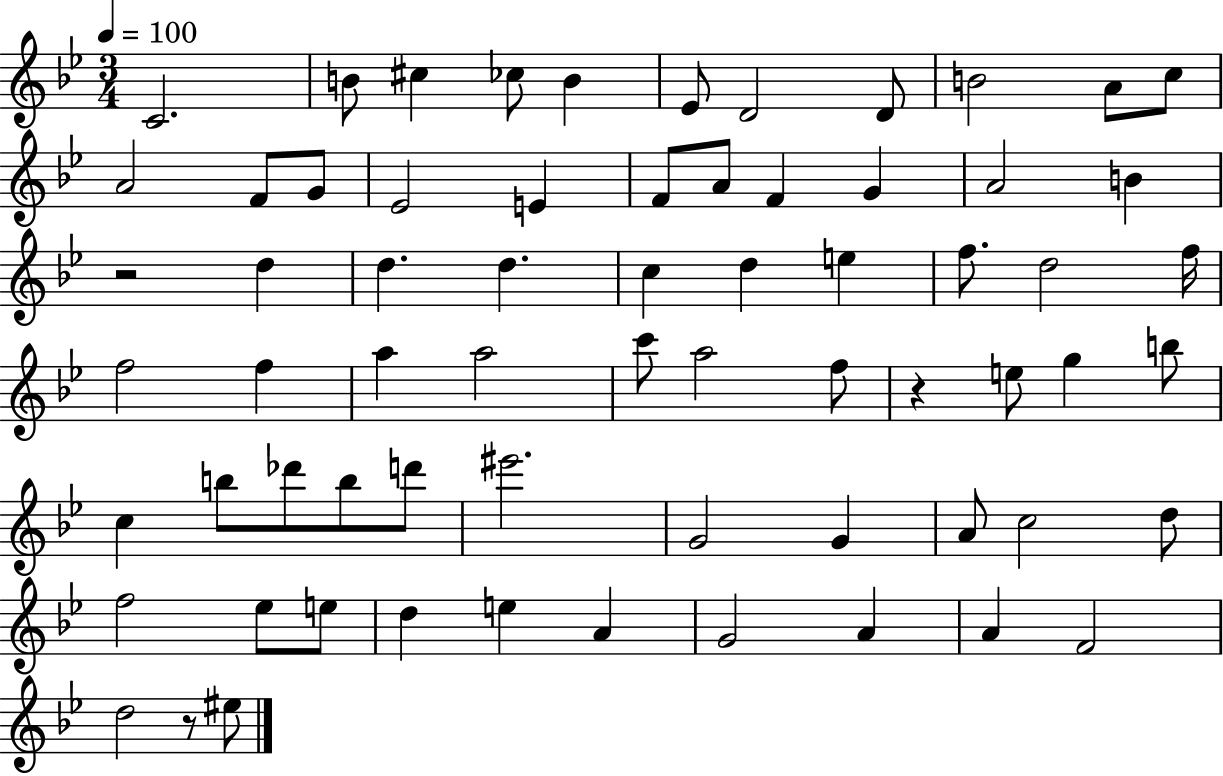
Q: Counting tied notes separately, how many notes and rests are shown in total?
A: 67